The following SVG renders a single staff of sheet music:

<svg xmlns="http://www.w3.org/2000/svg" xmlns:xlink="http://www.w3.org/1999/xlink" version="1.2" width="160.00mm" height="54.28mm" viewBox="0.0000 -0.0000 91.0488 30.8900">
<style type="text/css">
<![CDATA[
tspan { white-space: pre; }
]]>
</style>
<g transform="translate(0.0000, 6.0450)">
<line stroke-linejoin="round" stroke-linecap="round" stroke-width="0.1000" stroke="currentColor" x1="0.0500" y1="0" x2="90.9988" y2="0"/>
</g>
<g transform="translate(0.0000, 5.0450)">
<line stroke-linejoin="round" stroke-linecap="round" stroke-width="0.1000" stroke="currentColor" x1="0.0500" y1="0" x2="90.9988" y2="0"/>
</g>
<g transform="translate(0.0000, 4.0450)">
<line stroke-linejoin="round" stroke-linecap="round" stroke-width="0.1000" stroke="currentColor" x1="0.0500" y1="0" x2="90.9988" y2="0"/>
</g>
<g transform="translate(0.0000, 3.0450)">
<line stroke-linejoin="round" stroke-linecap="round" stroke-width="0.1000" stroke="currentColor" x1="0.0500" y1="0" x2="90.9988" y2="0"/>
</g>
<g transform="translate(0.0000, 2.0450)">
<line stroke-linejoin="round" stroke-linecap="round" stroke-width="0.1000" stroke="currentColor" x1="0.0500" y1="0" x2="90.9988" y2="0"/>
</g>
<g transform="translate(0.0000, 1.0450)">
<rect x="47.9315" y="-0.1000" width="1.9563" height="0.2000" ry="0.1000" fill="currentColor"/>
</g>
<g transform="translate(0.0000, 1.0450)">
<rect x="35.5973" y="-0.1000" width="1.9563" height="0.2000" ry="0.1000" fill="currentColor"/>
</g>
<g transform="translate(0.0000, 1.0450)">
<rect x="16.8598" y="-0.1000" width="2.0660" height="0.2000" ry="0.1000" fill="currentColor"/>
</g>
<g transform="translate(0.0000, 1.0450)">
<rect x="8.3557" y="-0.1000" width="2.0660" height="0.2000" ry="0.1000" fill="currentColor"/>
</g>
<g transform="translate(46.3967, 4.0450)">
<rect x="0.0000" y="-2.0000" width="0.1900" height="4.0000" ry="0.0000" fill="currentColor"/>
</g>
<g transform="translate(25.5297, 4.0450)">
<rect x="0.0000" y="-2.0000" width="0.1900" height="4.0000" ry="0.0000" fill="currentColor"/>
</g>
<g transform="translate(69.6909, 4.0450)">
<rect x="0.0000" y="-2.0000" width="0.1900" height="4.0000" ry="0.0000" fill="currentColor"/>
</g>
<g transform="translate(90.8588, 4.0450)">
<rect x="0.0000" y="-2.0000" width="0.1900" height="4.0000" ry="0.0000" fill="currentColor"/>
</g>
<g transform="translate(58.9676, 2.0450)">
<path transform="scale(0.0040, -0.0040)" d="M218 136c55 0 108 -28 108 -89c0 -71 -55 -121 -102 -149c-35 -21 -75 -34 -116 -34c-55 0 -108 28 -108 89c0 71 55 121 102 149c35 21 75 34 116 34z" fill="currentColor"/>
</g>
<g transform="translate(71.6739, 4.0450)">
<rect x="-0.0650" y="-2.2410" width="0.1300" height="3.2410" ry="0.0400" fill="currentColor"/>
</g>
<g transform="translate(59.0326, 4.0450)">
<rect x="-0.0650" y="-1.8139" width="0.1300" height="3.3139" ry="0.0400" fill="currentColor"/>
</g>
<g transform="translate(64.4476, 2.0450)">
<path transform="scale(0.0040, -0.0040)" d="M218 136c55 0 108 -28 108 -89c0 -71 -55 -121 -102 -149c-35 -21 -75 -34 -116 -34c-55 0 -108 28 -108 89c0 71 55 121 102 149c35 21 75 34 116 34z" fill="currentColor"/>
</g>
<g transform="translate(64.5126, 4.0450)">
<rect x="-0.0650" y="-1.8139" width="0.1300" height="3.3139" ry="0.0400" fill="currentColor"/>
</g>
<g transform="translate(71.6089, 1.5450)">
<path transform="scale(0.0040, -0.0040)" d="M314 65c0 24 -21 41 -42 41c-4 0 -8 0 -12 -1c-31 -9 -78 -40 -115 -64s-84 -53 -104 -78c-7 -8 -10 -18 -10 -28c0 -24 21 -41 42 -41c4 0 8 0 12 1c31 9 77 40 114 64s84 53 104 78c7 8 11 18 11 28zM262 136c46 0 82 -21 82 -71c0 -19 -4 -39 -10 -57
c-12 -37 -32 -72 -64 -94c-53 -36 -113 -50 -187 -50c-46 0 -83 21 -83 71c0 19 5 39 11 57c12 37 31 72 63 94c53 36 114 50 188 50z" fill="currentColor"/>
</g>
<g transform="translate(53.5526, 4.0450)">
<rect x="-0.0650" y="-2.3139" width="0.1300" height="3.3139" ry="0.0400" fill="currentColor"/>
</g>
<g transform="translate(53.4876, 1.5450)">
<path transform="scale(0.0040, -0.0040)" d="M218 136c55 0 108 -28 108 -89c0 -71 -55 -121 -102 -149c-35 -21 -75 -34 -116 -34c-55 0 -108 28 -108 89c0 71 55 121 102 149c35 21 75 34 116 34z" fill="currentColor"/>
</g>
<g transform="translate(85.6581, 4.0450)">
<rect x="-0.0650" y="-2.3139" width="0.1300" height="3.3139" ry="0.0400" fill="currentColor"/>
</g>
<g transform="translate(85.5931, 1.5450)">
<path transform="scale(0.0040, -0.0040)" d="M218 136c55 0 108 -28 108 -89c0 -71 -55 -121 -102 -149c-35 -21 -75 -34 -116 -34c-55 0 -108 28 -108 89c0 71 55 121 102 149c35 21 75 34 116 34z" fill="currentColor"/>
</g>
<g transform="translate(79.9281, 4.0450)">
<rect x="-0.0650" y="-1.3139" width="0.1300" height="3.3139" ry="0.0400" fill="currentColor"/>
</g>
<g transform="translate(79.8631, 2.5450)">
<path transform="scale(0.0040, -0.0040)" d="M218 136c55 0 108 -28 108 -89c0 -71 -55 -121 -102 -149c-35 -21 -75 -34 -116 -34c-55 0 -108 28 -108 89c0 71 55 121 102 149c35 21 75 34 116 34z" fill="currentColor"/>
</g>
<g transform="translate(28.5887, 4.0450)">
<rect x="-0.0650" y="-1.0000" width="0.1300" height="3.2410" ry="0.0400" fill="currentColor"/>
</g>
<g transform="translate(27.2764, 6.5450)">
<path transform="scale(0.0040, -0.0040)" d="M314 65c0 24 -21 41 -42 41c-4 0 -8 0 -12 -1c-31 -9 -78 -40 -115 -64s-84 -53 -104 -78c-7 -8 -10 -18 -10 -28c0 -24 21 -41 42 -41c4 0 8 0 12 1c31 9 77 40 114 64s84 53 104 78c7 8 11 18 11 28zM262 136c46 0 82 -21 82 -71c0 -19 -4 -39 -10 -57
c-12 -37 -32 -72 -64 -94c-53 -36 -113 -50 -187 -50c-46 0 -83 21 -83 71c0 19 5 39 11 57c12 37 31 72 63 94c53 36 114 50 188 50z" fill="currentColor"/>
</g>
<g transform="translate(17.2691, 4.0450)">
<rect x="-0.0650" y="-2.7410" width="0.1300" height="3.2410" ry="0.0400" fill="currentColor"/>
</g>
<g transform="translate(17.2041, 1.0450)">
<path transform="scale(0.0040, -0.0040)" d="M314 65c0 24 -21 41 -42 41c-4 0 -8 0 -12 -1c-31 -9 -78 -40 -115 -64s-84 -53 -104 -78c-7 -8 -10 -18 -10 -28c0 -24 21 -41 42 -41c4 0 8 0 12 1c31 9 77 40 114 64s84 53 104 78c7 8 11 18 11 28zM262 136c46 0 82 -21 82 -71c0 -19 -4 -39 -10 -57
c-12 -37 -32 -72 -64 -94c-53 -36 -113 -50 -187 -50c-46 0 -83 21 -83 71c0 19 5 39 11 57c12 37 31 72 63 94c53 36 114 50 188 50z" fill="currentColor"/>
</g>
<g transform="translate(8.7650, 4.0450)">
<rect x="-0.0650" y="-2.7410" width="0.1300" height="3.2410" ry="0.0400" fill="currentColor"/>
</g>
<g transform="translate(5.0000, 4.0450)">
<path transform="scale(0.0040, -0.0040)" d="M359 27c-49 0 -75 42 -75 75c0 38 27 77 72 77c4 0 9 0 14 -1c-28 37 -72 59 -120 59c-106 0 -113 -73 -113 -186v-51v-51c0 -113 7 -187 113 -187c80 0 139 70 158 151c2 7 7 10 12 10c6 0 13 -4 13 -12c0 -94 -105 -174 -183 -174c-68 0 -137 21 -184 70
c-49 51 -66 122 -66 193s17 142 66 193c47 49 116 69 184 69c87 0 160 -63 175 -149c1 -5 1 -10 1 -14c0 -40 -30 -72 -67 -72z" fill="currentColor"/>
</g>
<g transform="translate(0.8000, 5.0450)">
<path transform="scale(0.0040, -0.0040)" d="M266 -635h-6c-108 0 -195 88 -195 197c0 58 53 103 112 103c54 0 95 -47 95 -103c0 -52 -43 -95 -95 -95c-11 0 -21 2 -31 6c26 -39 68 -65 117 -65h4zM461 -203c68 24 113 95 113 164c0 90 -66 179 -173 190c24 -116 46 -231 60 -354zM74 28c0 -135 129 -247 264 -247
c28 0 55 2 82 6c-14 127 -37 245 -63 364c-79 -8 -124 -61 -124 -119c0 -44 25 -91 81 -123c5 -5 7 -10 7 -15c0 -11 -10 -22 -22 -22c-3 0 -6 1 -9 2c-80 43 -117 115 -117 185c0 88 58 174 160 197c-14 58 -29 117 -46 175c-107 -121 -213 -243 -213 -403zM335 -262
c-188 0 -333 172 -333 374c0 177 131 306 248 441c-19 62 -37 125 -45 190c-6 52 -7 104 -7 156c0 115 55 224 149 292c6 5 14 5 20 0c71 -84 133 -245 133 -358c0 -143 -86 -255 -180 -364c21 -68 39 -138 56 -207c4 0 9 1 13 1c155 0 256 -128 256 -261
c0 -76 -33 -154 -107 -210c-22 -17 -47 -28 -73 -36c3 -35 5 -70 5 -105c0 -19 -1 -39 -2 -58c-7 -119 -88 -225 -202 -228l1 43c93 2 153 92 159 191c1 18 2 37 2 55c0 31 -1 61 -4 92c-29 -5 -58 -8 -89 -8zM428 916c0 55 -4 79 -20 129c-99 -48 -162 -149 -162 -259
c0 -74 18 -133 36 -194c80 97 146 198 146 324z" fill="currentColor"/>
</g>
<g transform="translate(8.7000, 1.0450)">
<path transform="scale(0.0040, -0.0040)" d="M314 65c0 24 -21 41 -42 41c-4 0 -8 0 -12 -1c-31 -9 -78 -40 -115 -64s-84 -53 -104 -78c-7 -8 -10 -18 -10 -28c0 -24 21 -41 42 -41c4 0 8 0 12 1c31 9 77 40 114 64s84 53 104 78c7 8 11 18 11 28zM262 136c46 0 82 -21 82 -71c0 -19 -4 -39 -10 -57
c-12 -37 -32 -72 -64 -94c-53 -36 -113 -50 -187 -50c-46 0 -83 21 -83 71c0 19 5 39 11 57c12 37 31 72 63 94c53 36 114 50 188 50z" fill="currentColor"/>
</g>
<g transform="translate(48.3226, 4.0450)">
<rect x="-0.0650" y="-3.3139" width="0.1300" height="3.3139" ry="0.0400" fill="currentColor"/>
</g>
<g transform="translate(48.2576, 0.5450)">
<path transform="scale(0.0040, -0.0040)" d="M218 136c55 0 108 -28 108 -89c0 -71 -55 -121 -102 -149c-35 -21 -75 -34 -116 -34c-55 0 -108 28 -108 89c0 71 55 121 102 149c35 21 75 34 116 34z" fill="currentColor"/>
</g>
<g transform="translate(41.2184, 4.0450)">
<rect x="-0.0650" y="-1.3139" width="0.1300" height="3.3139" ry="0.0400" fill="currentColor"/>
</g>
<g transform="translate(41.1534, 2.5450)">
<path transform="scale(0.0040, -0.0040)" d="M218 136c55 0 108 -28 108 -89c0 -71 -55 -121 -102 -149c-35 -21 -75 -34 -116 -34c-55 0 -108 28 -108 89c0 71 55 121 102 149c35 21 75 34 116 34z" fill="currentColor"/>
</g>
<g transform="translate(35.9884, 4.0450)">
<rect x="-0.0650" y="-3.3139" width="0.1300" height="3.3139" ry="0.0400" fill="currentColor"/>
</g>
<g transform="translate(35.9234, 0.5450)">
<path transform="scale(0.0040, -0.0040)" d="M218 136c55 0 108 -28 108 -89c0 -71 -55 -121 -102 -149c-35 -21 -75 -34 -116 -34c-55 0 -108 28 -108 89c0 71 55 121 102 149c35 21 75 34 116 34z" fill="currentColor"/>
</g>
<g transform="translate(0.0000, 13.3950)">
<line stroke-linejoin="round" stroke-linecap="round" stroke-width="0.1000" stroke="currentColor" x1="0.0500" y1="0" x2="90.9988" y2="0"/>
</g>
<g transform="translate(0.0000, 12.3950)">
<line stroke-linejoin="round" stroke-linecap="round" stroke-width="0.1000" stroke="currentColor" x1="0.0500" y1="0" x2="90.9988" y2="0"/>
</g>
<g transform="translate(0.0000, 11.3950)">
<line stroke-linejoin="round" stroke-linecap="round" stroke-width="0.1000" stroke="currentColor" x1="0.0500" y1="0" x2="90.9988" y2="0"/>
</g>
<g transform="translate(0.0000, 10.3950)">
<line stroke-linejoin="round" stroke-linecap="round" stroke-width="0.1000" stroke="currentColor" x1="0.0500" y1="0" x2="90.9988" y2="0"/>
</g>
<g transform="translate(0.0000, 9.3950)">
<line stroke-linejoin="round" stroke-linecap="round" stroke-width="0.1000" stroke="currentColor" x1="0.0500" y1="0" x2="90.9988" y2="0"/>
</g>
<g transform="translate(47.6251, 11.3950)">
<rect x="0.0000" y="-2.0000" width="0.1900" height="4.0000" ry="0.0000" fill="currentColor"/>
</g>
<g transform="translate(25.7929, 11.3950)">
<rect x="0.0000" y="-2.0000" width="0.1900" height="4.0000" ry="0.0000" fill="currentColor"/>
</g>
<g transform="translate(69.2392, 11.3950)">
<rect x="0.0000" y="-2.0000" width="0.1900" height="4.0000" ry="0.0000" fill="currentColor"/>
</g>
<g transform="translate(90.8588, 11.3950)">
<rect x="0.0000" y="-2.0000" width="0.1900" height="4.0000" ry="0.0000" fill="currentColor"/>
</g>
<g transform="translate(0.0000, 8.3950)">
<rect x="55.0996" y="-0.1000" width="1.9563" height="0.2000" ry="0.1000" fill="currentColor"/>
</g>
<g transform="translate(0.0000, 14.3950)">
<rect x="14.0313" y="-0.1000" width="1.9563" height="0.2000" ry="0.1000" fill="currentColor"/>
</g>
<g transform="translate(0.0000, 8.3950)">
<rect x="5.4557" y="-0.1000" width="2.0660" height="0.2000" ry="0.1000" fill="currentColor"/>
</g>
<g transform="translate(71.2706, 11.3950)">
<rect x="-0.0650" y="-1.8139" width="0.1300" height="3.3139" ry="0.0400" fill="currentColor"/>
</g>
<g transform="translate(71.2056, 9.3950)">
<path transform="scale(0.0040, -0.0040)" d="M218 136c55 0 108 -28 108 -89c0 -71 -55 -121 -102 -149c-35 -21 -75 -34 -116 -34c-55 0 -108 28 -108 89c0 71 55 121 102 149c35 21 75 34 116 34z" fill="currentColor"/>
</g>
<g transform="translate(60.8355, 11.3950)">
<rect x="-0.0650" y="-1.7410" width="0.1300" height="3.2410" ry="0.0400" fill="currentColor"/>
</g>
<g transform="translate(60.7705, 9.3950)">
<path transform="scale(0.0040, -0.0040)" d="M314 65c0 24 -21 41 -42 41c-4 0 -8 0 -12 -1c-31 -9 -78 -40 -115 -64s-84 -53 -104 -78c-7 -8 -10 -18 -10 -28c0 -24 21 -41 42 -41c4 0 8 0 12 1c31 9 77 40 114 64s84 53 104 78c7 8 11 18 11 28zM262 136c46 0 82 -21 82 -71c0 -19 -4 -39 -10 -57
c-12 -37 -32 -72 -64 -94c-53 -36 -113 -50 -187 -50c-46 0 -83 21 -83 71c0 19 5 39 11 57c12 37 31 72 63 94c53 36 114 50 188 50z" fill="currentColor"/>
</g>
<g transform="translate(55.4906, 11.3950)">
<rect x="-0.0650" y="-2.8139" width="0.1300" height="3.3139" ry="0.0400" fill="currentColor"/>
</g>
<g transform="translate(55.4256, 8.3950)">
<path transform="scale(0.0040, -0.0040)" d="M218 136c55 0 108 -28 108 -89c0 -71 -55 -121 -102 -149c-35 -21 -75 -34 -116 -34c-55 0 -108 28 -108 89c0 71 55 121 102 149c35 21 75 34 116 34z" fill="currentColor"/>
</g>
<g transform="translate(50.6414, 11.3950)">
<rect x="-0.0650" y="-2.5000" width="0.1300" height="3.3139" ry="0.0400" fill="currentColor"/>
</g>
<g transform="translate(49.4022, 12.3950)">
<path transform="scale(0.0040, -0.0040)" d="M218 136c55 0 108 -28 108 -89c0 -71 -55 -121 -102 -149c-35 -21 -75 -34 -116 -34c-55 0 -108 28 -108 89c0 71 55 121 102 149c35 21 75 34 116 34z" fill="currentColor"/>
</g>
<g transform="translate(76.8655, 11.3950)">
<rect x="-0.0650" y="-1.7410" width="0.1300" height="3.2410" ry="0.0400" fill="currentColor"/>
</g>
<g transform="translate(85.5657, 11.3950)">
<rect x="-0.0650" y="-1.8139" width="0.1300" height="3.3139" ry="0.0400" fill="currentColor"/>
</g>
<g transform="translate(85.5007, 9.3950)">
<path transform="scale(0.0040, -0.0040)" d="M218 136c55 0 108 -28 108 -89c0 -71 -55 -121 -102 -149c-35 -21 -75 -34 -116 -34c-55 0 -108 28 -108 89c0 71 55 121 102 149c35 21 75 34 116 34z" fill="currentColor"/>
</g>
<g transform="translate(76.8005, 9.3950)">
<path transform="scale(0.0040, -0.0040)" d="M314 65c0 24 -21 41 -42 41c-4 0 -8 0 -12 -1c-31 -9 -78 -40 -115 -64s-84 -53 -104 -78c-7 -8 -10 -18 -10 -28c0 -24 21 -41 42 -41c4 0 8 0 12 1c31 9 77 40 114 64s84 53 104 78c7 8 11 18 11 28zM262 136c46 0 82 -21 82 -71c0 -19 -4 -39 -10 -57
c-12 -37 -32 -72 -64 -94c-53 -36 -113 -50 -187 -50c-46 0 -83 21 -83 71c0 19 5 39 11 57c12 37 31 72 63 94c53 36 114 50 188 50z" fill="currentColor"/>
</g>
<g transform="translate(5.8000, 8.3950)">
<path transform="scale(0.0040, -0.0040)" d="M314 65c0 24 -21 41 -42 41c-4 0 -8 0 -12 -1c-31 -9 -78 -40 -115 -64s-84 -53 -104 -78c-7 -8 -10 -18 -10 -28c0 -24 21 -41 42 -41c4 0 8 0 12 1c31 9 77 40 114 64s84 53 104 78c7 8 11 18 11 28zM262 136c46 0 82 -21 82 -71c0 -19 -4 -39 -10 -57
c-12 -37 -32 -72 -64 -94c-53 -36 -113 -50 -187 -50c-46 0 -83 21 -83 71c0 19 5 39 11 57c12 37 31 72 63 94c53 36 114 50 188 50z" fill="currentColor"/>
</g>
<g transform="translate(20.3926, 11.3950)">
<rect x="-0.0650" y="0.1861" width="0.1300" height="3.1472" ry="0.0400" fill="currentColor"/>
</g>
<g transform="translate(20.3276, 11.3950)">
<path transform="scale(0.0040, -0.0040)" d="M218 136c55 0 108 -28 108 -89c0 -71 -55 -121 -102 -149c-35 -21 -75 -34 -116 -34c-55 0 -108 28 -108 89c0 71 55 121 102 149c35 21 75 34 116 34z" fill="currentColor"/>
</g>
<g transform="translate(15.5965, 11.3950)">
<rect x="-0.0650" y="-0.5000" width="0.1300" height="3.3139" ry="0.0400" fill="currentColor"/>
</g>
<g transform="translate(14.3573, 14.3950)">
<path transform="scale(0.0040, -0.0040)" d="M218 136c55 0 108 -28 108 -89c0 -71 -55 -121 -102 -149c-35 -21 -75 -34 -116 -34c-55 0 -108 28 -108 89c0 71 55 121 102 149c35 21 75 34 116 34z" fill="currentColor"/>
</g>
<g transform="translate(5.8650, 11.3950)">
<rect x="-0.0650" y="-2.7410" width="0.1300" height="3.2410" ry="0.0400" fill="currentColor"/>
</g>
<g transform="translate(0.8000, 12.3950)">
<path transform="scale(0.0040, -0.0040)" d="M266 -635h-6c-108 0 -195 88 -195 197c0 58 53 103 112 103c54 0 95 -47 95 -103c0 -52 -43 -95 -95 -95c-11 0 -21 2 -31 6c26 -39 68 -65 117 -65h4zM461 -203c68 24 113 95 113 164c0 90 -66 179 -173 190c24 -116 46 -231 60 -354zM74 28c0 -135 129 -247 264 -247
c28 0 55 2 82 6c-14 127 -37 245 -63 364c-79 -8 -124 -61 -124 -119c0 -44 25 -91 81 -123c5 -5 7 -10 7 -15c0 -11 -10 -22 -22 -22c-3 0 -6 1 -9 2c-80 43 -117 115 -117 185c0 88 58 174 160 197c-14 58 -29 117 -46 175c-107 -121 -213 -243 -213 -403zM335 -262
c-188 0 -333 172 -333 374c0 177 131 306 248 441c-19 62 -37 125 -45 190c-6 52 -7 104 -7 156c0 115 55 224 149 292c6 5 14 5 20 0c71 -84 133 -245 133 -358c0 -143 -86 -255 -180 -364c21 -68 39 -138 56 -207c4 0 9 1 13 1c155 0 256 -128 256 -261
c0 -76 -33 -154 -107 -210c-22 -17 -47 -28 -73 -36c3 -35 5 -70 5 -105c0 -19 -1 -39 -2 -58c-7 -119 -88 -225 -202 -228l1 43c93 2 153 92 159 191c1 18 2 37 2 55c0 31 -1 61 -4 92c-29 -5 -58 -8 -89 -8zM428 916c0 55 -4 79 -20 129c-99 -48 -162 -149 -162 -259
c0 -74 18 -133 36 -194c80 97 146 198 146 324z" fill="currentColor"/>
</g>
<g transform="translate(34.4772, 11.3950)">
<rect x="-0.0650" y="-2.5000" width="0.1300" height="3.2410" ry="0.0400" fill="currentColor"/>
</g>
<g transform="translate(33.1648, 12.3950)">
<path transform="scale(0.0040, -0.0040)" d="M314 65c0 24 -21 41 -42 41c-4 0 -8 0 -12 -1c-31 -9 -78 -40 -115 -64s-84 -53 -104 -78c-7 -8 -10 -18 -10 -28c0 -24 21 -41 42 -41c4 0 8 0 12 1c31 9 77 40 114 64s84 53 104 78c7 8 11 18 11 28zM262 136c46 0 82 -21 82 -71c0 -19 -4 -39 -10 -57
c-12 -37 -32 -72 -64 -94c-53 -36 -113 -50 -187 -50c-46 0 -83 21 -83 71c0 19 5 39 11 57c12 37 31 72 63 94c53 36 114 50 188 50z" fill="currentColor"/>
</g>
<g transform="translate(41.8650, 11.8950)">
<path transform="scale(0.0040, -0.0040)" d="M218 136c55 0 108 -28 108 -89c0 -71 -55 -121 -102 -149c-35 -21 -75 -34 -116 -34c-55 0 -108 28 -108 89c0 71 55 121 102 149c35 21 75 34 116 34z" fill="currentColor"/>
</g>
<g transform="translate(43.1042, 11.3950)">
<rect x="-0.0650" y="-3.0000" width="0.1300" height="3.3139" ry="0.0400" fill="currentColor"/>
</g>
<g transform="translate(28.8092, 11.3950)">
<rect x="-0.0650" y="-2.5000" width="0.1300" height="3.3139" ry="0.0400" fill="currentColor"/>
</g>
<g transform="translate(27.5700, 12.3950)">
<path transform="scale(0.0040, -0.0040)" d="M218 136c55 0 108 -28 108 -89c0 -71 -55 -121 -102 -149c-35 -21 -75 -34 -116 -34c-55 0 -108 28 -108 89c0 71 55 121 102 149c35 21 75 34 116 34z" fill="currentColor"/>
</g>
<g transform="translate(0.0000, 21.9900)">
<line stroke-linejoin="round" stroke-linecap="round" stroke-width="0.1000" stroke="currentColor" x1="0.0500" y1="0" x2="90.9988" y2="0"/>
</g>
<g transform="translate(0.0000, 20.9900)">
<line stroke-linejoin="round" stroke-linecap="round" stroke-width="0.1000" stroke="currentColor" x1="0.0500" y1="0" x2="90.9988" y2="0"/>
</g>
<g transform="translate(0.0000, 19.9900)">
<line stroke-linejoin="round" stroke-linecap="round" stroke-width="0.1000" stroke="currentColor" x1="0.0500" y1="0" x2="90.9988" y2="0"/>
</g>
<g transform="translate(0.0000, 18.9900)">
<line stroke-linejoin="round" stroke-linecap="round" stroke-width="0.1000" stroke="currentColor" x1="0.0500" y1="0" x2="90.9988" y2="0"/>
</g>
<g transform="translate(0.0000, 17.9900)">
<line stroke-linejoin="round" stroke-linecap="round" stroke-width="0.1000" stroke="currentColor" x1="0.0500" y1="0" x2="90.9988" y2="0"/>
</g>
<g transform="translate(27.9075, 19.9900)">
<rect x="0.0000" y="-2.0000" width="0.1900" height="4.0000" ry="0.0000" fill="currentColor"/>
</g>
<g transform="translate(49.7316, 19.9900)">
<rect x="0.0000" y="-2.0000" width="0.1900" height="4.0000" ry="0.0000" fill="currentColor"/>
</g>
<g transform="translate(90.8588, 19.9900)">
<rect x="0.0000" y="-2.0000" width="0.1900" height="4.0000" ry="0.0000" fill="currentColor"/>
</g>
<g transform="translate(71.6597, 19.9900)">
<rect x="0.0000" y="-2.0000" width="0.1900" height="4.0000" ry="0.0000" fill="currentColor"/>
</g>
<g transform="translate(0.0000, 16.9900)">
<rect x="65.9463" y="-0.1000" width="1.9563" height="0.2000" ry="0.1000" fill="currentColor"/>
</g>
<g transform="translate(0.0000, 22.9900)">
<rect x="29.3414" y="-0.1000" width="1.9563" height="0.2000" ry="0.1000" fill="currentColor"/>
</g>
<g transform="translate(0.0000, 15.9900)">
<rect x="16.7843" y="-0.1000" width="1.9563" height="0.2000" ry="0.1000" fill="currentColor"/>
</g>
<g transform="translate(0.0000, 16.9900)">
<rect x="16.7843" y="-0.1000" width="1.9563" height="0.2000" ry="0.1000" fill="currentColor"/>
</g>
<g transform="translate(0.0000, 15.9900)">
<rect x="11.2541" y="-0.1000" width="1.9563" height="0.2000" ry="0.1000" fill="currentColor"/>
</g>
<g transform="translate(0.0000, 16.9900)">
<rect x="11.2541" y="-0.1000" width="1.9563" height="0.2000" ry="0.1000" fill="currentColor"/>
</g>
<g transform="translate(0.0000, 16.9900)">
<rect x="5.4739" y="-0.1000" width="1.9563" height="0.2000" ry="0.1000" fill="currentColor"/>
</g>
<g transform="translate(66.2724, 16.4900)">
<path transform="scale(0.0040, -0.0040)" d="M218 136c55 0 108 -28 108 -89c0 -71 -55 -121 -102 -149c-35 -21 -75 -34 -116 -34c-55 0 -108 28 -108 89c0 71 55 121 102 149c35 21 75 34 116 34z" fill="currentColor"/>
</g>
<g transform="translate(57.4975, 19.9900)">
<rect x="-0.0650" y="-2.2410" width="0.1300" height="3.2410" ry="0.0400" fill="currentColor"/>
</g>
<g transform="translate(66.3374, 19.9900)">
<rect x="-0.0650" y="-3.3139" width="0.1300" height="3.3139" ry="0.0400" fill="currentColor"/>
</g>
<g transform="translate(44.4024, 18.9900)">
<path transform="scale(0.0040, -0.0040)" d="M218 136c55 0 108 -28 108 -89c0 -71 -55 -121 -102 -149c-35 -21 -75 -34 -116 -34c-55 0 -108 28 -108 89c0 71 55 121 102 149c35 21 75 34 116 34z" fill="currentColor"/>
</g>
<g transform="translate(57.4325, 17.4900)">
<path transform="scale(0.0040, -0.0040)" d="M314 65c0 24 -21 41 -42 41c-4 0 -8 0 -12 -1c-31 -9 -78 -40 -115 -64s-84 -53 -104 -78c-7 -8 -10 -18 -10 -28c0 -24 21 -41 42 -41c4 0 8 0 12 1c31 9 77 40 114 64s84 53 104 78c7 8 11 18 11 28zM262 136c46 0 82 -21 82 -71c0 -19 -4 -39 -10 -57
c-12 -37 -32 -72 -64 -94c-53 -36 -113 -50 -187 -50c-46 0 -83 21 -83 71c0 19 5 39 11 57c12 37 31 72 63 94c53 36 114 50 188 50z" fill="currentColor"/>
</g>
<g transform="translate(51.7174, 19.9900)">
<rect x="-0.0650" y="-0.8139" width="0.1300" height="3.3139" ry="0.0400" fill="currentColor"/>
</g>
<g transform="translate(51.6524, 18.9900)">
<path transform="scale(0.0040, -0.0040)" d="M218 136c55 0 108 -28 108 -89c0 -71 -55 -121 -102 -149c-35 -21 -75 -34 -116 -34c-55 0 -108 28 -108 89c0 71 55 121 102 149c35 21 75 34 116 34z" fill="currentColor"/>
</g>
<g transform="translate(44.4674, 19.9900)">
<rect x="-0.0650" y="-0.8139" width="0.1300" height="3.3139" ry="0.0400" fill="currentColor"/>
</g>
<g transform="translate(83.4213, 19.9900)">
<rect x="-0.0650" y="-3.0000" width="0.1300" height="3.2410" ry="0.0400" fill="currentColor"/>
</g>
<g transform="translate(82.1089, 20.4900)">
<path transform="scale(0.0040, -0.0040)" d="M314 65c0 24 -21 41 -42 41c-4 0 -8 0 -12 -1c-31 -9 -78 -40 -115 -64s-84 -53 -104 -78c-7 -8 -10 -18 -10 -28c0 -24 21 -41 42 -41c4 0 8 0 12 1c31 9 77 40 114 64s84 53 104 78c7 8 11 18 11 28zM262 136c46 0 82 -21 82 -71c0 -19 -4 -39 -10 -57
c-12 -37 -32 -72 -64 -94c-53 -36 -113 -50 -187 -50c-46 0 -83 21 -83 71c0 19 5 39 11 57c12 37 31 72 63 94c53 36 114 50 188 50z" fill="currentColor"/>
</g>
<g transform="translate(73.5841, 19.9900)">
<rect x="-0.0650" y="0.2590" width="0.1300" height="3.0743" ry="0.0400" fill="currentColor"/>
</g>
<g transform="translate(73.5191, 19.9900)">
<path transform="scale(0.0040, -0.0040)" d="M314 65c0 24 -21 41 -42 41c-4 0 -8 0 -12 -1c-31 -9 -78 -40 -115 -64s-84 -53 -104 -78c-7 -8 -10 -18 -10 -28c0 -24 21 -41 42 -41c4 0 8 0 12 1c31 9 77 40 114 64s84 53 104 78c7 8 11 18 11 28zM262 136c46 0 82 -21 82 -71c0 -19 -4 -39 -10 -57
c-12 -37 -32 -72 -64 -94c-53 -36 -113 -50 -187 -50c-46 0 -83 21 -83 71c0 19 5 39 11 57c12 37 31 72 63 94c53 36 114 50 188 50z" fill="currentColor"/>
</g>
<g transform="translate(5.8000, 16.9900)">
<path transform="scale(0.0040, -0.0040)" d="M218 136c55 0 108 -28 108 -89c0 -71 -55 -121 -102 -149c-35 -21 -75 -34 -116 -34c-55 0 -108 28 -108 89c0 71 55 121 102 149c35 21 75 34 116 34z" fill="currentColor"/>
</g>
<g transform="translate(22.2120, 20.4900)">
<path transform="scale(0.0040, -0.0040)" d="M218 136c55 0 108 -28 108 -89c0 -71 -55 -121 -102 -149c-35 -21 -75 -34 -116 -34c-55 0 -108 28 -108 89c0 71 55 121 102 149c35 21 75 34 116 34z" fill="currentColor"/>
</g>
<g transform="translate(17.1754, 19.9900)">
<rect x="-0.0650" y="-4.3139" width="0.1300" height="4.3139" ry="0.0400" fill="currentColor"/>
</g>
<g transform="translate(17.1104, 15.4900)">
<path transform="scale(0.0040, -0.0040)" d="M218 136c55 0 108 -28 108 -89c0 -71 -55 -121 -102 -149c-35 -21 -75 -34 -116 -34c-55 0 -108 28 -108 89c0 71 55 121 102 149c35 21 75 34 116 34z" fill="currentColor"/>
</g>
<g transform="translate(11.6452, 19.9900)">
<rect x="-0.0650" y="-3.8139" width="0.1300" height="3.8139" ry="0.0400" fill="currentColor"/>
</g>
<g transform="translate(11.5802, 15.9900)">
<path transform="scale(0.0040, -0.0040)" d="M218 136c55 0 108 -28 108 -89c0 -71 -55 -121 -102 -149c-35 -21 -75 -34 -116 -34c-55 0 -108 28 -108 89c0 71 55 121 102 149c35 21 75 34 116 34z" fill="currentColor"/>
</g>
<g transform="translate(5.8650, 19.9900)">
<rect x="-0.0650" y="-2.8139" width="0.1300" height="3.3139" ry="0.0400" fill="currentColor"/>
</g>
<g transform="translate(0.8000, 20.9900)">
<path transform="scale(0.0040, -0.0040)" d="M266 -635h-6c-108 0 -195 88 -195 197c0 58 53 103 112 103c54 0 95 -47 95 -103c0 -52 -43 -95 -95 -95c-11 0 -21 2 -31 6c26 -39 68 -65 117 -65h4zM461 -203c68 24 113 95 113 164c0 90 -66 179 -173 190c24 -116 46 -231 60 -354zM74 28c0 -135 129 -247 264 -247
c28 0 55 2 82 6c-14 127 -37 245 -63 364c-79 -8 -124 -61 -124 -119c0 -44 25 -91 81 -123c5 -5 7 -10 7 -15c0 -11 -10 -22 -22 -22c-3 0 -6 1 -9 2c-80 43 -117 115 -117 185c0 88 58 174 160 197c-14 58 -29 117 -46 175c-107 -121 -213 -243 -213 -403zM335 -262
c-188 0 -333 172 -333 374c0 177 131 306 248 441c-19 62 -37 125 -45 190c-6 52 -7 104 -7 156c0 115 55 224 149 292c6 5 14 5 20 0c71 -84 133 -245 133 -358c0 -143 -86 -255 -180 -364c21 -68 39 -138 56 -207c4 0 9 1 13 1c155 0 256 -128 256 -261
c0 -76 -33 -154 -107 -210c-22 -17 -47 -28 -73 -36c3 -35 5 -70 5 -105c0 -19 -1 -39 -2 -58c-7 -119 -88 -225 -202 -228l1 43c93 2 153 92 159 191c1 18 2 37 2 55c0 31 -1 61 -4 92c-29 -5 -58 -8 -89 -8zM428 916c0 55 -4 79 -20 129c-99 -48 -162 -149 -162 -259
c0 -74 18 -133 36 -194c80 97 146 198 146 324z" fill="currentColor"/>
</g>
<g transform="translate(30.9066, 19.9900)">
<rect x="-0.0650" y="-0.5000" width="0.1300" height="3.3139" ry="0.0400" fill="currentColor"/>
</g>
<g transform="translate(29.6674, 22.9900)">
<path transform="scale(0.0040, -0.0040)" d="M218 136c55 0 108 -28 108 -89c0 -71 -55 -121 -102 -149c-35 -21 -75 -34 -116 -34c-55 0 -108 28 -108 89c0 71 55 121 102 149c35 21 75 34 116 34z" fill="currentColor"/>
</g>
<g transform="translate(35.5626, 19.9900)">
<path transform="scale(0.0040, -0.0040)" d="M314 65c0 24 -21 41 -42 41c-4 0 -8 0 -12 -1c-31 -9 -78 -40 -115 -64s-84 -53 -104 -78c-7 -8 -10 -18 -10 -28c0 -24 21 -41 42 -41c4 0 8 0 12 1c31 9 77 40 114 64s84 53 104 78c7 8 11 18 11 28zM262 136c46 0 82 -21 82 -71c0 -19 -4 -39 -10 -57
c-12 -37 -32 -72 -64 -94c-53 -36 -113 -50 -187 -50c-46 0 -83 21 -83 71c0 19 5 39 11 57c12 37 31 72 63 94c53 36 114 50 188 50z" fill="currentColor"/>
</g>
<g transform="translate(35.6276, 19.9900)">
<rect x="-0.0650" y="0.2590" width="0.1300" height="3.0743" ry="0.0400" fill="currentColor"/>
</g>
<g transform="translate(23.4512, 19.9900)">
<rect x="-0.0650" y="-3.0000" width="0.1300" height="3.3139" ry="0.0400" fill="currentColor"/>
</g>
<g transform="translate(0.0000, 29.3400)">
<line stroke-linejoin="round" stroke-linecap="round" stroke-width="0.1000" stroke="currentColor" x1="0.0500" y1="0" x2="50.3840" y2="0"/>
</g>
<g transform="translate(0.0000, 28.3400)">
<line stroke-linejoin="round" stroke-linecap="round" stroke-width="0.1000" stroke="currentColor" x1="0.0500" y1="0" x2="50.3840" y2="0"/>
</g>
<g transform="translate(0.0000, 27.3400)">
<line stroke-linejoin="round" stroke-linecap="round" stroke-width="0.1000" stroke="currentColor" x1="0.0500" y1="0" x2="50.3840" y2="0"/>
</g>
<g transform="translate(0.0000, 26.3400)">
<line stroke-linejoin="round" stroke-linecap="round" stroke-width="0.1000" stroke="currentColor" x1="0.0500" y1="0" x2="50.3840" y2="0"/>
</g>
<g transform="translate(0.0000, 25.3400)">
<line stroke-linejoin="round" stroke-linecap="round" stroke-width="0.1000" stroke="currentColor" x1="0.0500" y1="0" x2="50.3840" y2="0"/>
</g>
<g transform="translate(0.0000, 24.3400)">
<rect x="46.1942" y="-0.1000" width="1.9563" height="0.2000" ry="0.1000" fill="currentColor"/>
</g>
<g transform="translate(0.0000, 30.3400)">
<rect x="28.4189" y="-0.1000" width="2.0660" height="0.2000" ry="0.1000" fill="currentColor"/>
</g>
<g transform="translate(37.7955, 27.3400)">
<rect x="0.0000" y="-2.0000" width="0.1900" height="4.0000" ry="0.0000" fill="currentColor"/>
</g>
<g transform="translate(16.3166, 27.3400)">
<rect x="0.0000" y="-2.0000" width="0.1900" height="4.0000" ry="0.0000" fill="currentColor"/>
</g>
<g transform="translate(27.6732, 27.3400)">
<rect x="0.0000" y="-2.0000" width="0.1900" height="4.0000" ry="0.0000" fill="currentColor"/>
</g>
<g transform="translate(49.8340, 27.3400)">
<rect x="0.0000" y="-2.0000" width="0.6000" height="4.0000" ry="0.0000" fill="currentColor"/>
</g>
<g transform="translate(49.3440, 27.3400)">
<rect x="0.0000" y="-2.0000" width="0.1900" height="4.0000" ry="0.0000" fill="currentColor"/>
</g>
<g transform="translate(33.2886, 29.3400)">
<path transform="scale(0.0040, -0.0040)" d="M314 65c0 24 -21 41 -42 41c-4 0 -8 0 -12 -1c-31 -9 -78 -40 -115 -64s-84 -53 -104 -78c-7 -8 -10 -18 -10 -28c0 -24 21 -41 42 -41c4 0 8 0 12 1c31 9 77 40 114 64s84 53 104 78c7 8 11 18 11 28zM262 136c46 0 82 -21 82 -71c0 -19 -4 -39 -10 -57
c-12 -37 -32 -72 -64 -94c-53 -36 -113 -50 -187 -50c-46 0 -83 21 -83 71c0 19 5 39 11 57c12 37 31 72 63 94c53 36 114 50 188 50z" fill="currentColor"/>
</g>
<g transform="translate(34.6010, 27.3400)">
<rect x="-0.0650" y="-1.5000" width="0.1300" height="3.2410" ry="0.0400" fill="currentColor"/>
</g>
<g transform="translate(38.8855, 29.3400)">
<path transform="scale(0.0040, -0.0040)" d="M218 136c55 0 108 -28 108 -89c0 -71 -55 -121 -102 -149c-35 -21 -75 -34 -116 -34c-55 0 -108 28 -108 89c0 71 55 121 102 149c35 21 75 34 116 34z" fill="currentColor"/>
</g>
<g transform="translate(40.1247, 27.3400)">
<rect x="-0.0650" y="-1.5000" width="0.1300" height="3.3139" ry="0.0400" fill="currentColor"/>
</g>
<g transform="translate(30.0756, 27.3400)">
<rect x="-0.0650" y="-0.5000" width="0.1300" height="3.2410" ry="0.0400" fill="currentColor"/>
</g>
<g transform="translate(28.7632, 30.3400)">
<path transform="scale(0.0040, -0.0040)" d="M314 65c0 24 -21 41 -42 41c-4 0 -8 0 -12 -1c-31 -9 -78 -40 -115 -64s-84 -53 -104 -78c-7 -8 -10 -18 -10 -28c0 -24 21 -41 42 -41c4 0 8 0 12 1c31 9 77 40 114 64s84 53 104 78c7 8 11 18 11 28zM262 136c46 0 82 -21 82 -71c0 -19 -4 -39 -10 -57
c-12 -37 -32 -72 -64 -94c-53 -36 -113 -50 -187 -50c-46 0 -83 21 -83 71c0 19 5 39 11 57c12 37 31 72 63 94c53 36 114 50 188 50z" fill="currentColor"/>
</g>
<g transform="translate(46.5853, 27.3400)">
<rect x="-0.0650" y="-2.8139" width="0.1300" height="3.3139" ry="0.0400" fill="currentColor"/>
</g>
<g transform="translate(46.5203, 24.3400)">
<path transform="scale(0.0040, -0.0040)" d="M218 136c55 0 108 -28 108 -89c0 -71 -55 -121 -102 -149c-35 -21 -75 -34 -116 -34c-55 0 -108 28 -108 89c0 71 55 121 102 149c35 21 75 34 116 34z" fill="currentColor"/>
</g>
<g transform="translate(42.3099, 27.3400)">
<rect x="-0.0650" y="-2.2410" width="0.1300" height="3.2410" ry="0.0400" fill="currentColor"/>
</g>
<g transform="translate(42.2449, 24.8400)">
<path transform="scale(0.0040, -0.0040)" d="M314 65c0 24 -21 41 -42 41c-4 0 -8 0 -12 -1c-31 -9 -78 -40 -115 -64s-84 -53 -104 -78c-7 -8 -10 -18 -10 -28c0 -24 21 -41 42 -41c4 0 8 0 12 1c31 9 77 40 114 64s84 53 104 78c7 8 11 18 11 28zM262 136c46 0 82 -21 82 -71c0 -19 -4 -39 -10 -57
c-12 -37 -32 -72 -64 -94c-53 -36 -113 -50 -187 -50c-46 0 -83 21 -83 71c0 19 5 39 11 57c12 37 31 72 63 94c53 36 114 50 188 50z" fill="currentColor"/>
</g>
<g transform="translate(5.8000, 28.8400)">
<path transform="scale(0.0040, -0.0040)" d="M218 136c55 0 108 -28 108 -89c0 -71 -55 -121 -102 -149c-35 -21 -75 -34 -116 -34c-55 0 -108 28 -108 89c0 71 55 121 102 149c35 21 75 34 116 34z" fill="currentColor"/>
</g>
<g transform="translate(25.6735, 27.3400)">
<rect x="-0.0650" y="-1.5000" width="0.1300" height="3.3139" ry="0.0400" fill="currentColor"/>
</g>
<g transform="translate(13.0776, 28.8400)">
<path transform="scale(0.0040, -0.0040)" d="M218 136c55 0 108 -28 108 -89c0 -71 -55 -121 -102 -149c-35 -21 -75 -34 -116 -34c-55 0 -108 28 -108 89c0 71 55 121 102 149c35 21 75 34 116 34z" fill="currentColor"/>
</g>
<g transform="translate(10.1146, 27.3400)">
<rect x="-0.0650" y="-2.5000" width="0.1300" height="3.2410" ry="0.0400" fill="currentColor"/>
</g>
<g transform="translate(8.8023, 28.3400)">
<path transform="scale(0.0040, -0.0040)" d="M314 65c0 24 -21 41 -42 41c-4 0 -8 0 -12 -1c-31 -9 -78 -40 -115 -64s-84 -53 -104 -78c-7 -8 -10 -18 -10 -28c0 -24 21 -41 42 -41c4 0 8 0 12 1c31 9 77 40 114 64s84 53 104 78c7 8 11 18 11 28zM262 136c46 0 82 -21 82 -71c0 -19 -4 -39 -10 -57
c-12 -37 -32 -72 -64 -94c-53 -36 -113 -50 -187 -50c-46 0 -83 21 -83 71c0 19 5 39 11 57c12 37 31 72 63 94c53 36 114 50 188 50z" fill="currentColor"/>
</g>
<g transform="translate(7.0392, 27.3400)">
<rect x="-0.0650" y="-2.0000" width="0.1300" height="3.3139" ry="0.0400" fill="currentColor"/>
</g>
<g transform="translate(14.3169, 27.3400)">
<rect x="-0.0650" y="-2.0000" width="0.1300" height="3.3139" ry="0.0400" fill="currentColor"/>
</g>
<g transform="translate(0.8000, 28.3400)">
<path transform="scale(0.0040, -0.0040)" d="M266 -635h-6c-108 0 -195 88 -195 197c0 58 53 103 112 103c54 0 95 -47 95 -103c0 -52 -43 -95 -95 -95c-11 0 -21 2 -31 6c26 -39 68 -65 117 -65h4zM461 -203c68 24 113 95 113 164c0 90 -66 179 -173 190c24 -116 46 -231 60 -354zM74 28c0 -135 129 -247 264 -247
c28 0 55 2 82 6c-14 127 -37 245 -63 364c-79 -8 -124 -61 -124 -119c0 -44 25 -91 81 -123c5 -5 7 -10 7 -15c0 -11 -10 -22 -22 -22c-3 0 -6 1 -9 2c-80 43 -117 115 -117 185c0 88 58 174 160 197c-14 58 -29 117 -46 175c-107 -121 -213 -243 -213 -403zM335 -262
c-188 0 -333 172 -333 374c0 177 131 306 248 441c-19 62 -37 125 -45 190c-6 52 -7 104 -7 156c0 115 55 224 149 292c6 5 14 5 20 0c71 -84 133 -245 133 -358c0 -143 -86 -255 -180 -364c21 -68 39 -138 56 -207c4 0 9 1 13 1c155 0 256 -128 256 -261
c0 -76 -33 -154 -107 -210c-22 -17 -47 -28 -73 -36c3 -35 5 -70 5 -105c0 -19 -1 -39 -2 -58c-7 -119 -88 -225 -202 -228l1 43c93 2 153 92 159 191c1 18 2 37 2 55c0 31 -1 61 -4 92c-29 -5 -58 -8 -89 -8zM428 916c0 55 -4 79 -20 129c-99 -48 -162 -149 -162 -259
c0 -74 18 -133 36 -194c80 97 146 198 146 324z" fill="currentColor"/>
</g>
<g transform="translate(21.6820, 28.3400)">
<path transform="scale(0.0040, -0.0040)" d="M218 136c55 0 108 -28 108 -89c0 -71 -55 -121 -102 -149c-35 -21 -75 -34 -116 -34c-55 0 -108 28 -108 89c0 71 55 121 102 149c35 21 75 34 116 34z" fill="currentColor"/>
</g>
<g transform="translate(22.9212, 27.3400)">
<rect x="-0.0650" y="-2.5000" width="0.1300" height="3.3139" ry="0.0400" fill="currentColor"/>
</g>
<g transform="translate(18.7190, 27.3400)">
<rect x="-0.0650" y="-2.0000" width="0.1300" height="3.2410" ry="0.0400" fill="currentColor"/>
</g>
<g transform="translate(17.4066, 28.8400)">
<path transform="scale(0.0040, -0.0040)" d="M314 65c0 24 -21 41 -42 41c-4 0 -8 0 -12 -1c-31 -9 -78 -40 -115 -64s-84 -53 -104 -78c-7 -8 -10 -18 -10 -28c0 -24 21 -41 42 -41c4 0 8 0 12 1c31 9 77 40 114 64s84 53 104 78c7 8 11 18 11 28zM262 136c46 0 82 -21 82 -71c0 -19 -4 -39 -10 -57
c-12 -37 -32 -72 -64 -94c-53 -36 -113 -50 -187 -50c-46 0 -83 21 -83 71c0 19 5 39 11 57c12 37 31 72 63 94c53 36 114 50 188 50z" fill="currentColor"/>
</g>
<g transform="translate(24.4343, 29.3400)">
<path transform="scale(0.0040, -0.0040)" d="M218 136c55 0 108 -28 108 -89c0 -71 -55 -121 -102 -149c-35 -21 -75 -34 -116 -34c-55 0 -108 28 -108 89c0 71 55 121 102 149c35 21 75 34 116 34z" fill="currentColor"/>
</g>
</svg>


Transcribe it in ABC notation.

X:1
T:
M:C
L:1/8
K:C
a4 a4 | D4 b2 e2 | b2 g2 f2 f2 | g4 e2 g2 |
a4 C2 B2 | G2 G4 A2 | G2 a2 f4 | f2 f4 f2 |
a2 c'2 d'2 A2 | C2 B4 d2 | d2 g4 b2 | B4 A4 |
F2 G4 F2 | F4 G2 E2 | C4 E4 | E2 g4 a2 |]